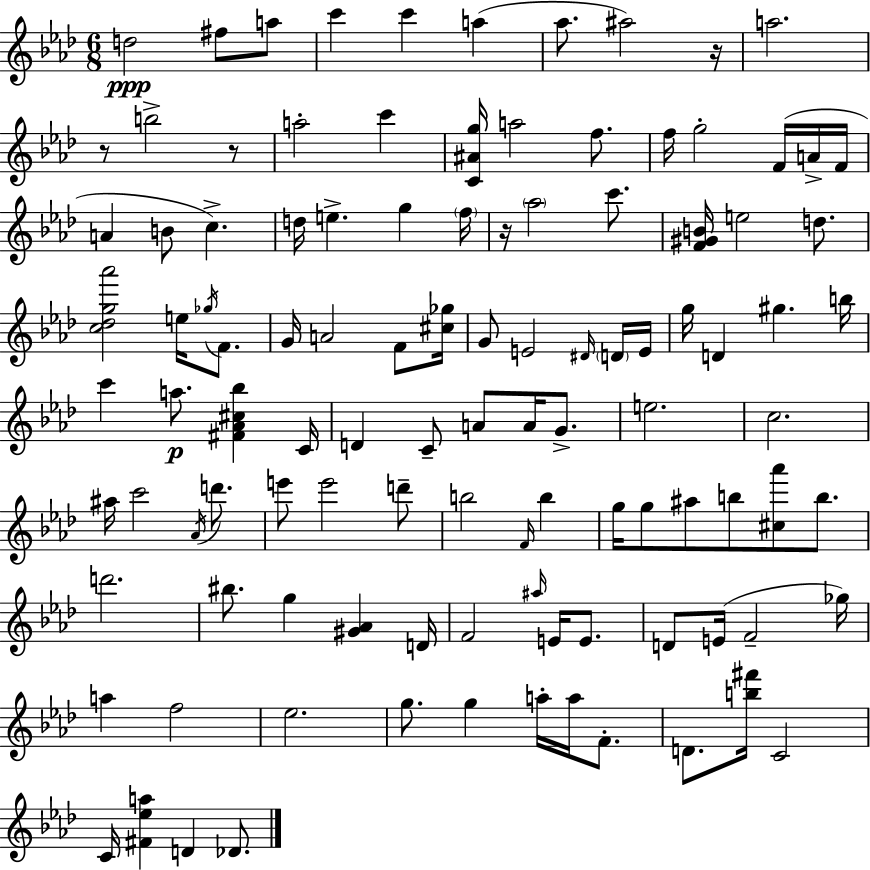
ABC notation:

X:1
T:
M:6/8
L:1/8
K:Fm
!ppp!=d4 ^f =a | c'2 c'2 (=a2 | a3/2 ^a4) z/2 | =a6 |
z !accent!=b4 z | .=a4 c'2 | [C^Ag]/2 =a4 f3/2 | f/2 .g4 (F/2 !accent!=A/2 F/2 |
=A2 =B !accent!c3) | =d/2 !accent!=e3 g2 f/2 | z/2 a4 c'3/2 | [F^G=B]/2 =e4 =d3/2 |
[cdga']4 =e/2 {/_g/2} F3/2 | G/2 =A4 F [^c_g]/2 | G =E4 {^D/2} =D/2 =E/2 | g/2 =D2 ^g3 =b/2 |
c'2 !p!=a3/2 [^F_A^cb]2 =C/2 | =D2 !tenuto!C =A =A/2 !accent!G3/2 | =e6 | c6 |
^a/2 c'4 {/_A/2} =d'3/2 | =e' =e'4 !tenuto!=d' | =b4 {F/2} =b2 | g/2 g ^a =b [^c_a'] =b3/2 |
=d'6 | ^b3/2 g2 [^GA]2 =D/2 | F4 {^a/2} =E/2 =E3/2 | =D (=E/2 !tenuto!F4 _g/2) |
=a2 f4 | e6 | g3/2 g2 .=a/2 =a/2 .F3/2 | =D3/2 [=b^f']/2 C4 |
C/2 [^Fe=a]2 =D2 _D3/2 |]